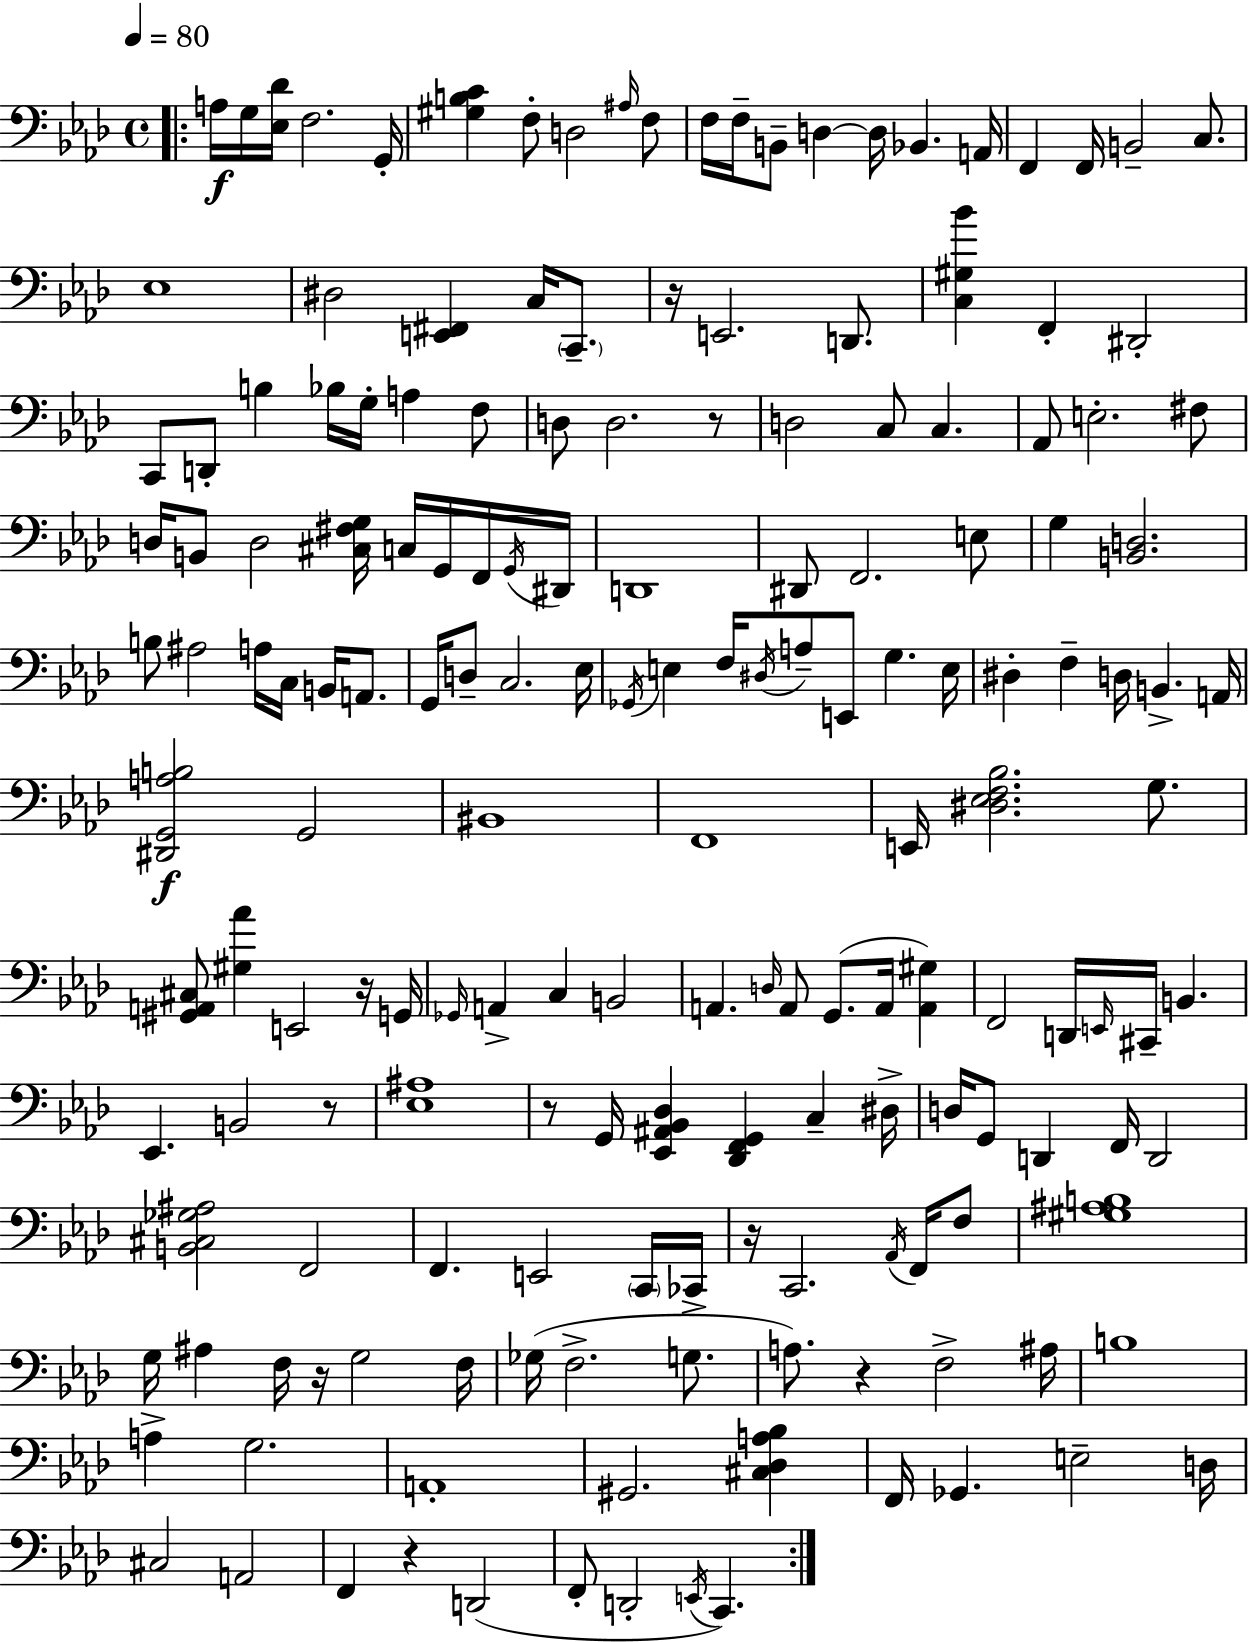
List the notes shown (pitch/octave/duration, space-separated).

A3/s G3/s [Eb3,Db4]/s F3/h. G2/s [G#3,B3,C4]/q F3/e D3/h {A#3/s} F3/e F3/s F3/s B2/e D3/q D3/s Bb2/q. A2/s F2/q F2/s B2/h C3/e. Eb3/w D#3/h [E2,F#2]/q C3/s C2/e. R/s E2/h. D2/e. [C3,G#3,Bb4]/q F2/q D#2/h C2/e D2/e B3/q Bb3/s G3/s A3/q F3/e D3/e D3/h. R/e D3/h C3/e C3/q. Ab2/e E3/h. F#3/e D3/s B2/e D3/h [C#3,F#3,G3]/s C3/s G2/s F2/s {G2/s} D#2/s D2/w D#2/e F2/h. E3/e G3/q [B2,D3]/h. B3/e A#3/h A3/s C3/s B2/s A2/e. G2/s D3/e C3/h. Eb3/s {Gb2/s} E3/q F3/s {D#3/s} A3/e E2/e G3/q. E3/s D#3/q F3/q D3/s B2/q. A2/s [D#2,G2,A3,B3]/h G2/h B#2/w F2/w E2/s [D#3,Eb3,F3,Bb3]/h. G3/e. [G#2,A2,C#3]/e [G#3,Ab4]/q E2/h R/s G2/s {Gb2/s} A2/q C3/q B2/h A2/q. {D3/s} A2/e G2/e. A2/s [A2,G#3]/q F2/h D2/s {E2/s} C#2/s B2/q. Eb2/q. B2/h R/e [Eb3,A#3]/w R/e G2/s [Eb2,A#2,Bb2,Db3]/q [Db2,F2,G2]/q C3/q D#3/s D3/s G2/e D2/q F2/s D2/h [B2,C#3,Gb3,A#3]/h F2/h F2/q. E2/h C2/s Cb2/s R/s C2/h. {Ab2/s} F2/s F3/e [G#3,A#3,B3]/w G3/s A#3/q F3/s R/s G3/h F3/s Gb3/s F3/h. G3/e. A3/e. R/q F3/h A#3/s B3/w A3/q G3/h. A2/w G#2/h. [C#3,Db3,A3,Bb3]/q F2/s Gb2/q. E3/h D3/s C#3/h A2/h F2/q R/q D2/h F2/e D2/h {E2/s} C2/q.